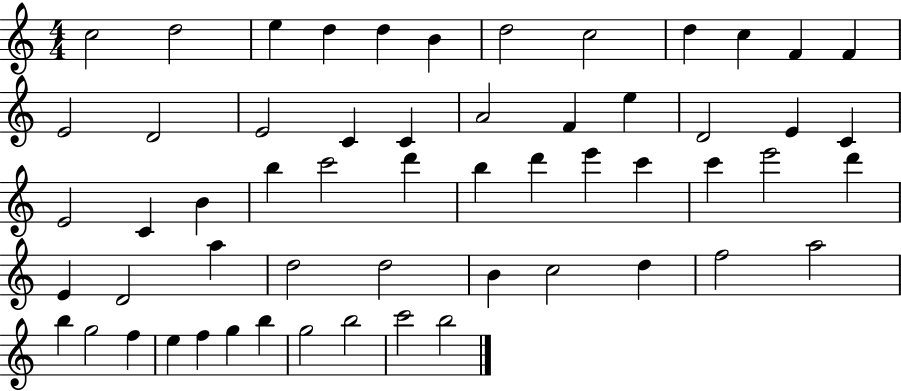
C5/h D5/h E5/q D5/q D5/q B4/q D5/h C5/h D5/q C5/q F4/q F4/q E4/h D4/h E4/h C4/q C4/q A4/h F4/q E5/q D4/h E4/q C4/q E4/h C4/q B4/q B5/q C6/h D6/q B5/q D6/q E6/q C6/q C6/q E6/h D6/q E4/q D4/h A5/q D5/h D5/h B4/q C5/h D5/q F5/h A5/h B5/q G5/h F5/q E5/q F5/q G5/q B5/q G5/h B5/h C6/h B5/h